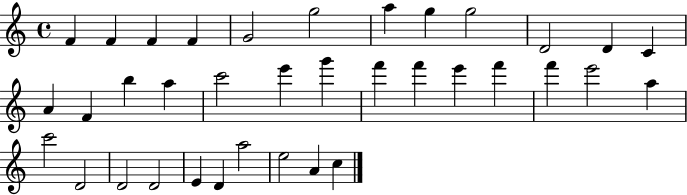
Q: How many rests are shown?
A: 0